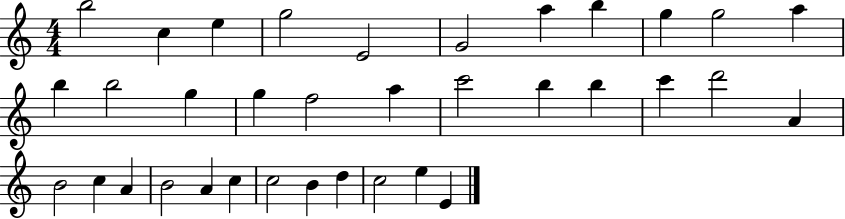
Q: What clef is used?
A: treble